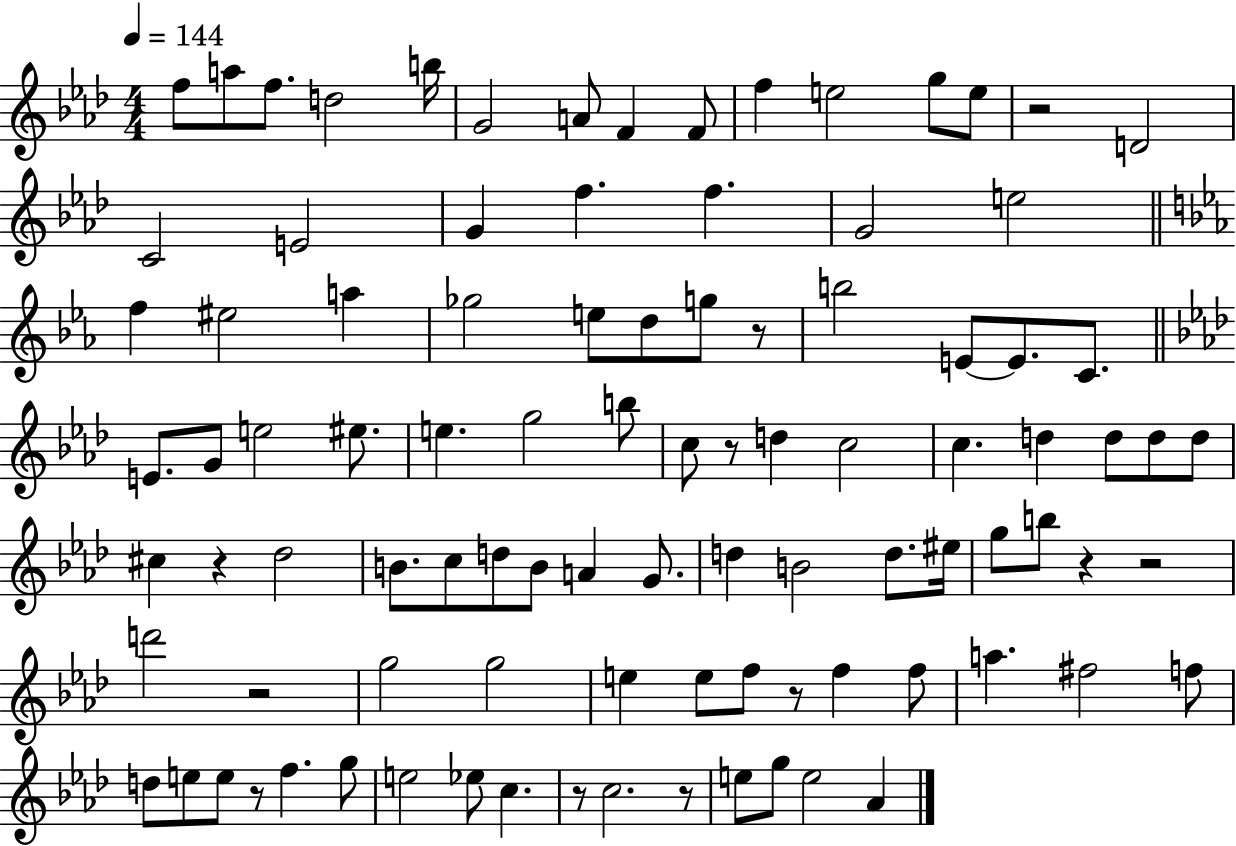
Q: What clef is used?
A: treble